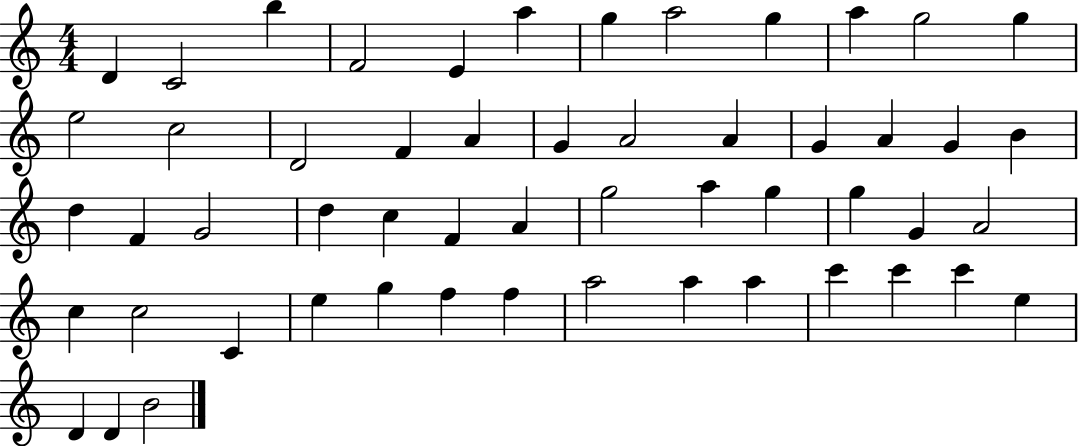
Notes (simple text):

D4/q C4/h B5/q F4/h E4/q A5/q G5/q A5/h G5/q A5/q G5/h G5/q E5/h C5/h D4/h F4/q A4/q G4/q A4/h A4/q G4/q A4/q G4/q B4/q D5/q F4/q G4/h D5/q C5/q F4/q A4/q G5/h A5/q G5/q G5/q G4/q A4/h C5/q C5/h C4/q E5/q G5/q F5/q F5/q A5/h A5/q A5/q C6/q C6/q C6/q E5/q D4/q D4/q B4/h